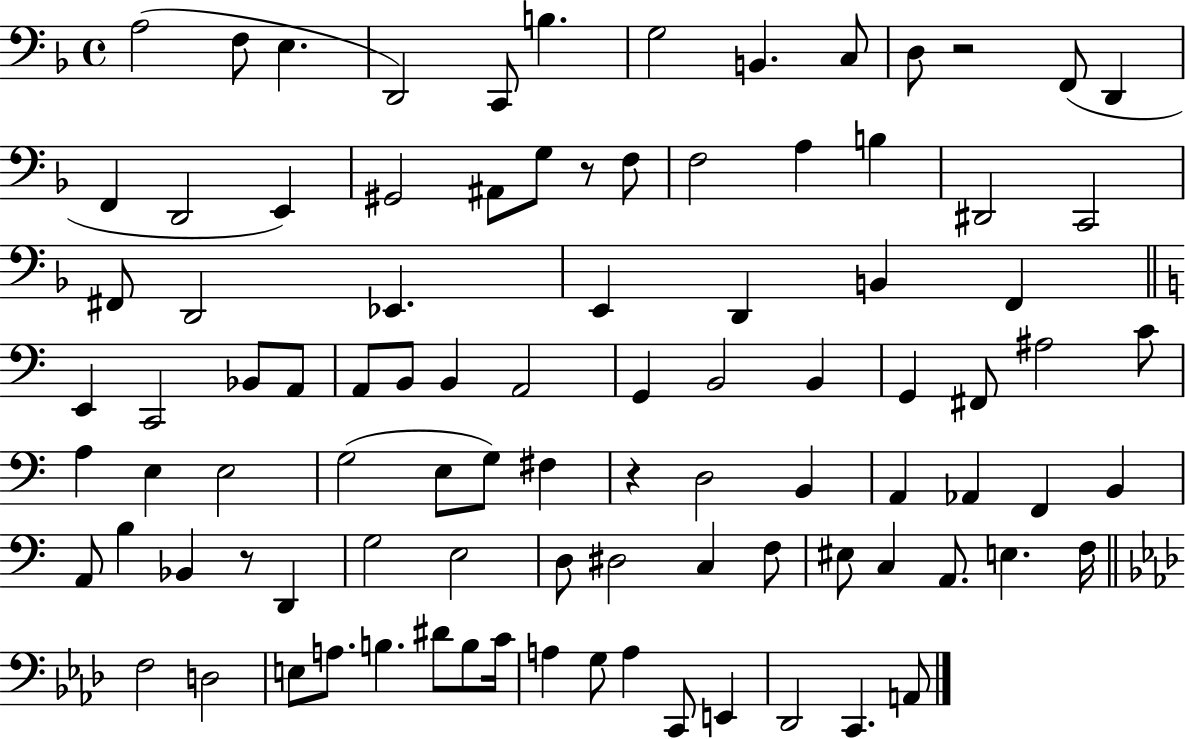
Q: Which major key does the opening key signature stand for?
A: F major